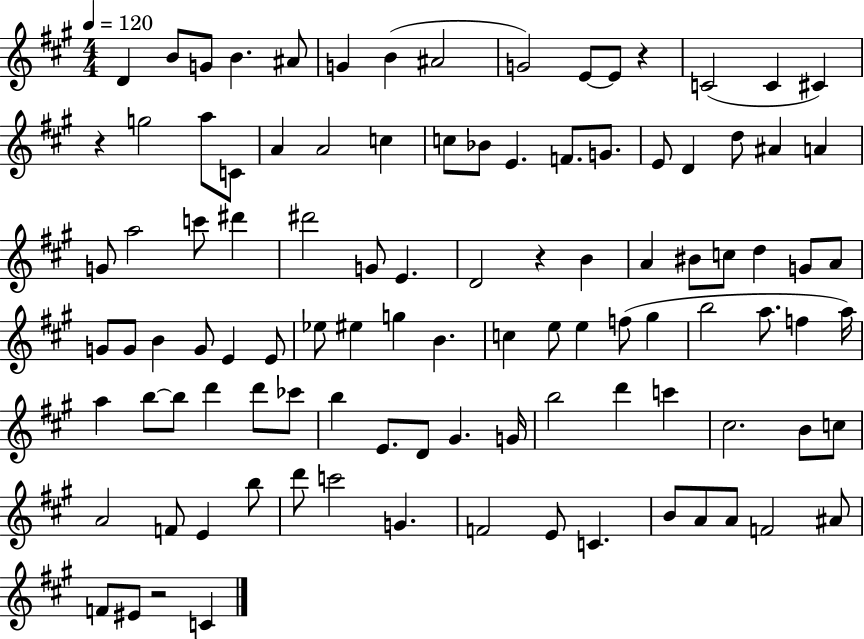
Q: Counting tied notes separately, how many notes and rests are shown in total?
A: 103